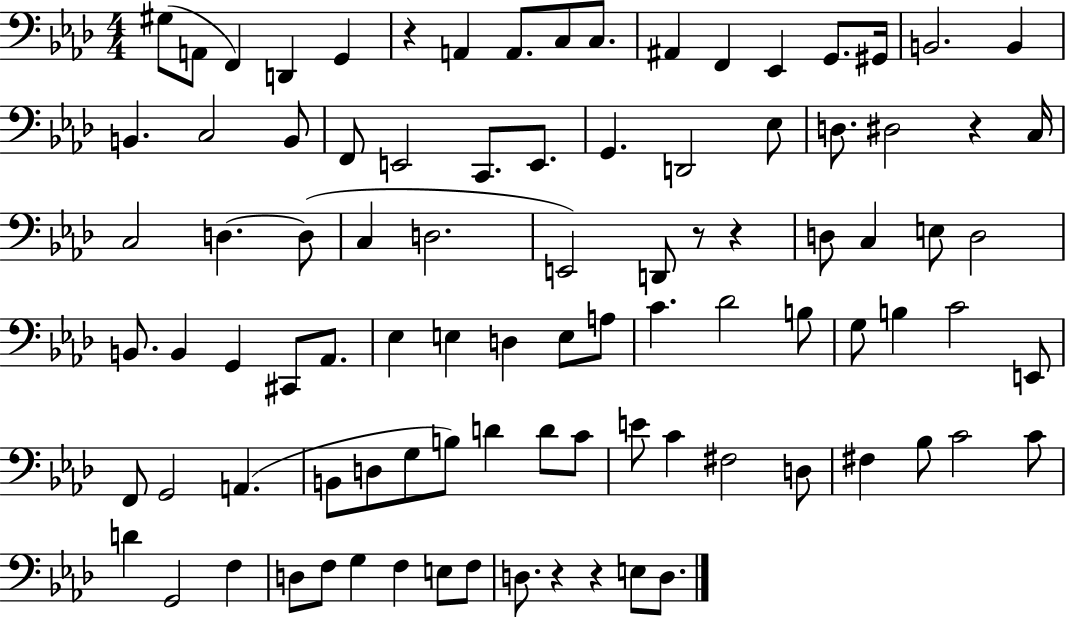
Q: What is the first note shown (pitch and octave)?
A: G#3